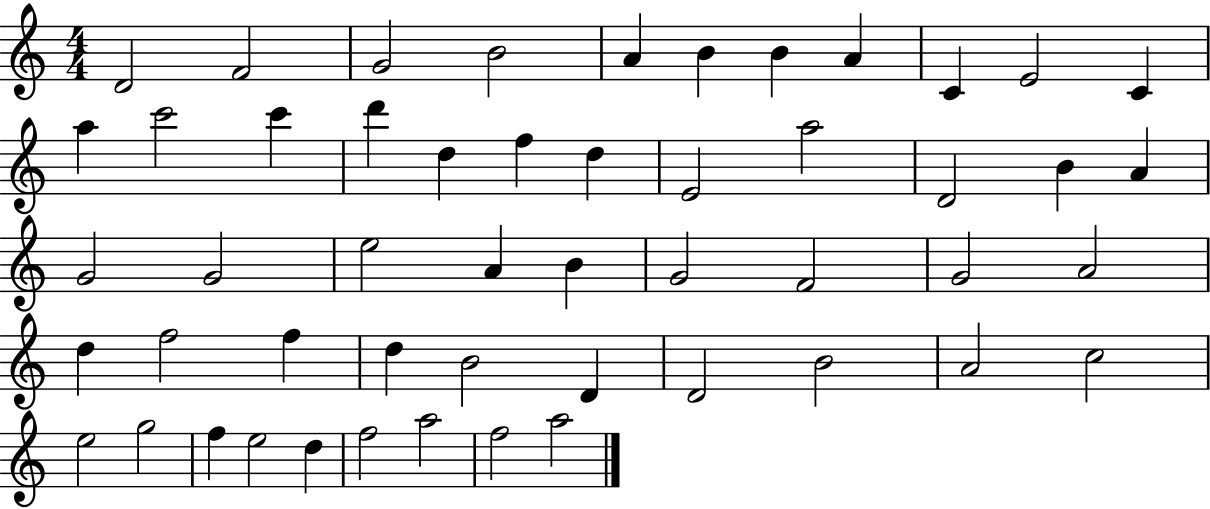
X:1
T:
M:4/4
L:1/8
K:C
D4 F4 | G4 B4 | A2 B2 B2 A2 | C2 E4 C2 |
a2 c'4 c'2 | d'2 d2 f2 d2 | E4 a4 | D4 B2 A2 |
G4 G4 | e4 A2 B2 | G4 F4 | G4 A4 |
d2 f4 f2 | d2 B4 D2 | D4 B4 | A4 c4 |
e4 g4 | f2 e4 d2 | f4 a4 | f4 a4 |]